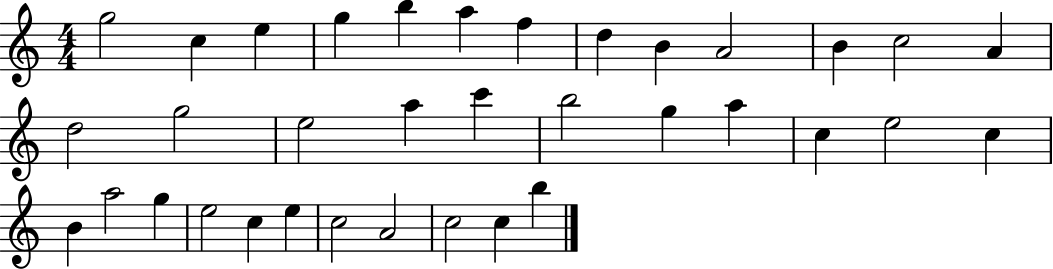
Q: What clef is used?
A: treble